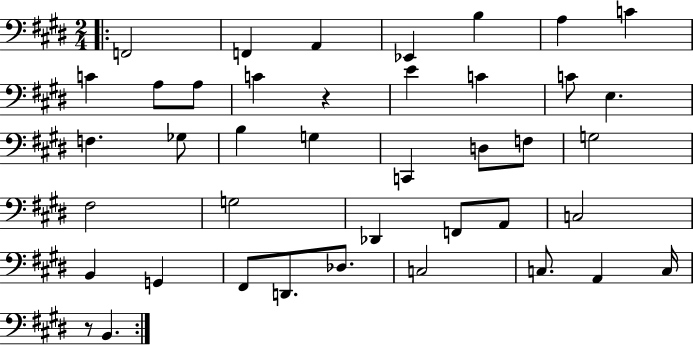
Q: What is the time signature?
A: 2/4